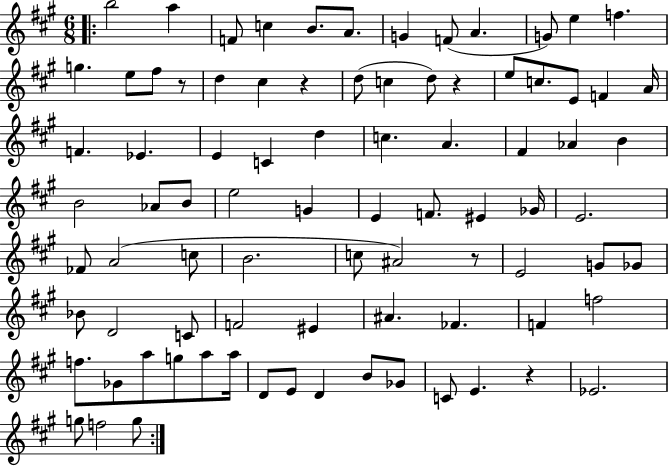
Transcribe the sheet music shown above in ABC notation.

X:1
T:
M:6/8
L:1/8
K:A
|: b4 a2 | =F =c2 B3/2 A3/2 | =G2 (=F A3 | =G) e2 =f3 |
=g3 e f z | d2 c2 z2 | (d =c2 d) z2 | e =c3/2 E =F2 A/2 |
=F3 _E3 | E2 =C2 d2 | =c3 A3 | F2 _A2 B2 |
B4 _A B | e4 =G2 | E2 =F3/2 ^E2 _G/2 | E6 |
_F (A4 =c | B6 | =c ^A4) z | E4 =G _G |
_B D4 =C | =F4 ^E2 | ^A3 _F3 | =F2 =f4 |
=f3/2 _G a =g a a/2 | D E D2 B _G | =C E3 z2 | _E6 |
=g =f4 =g :|